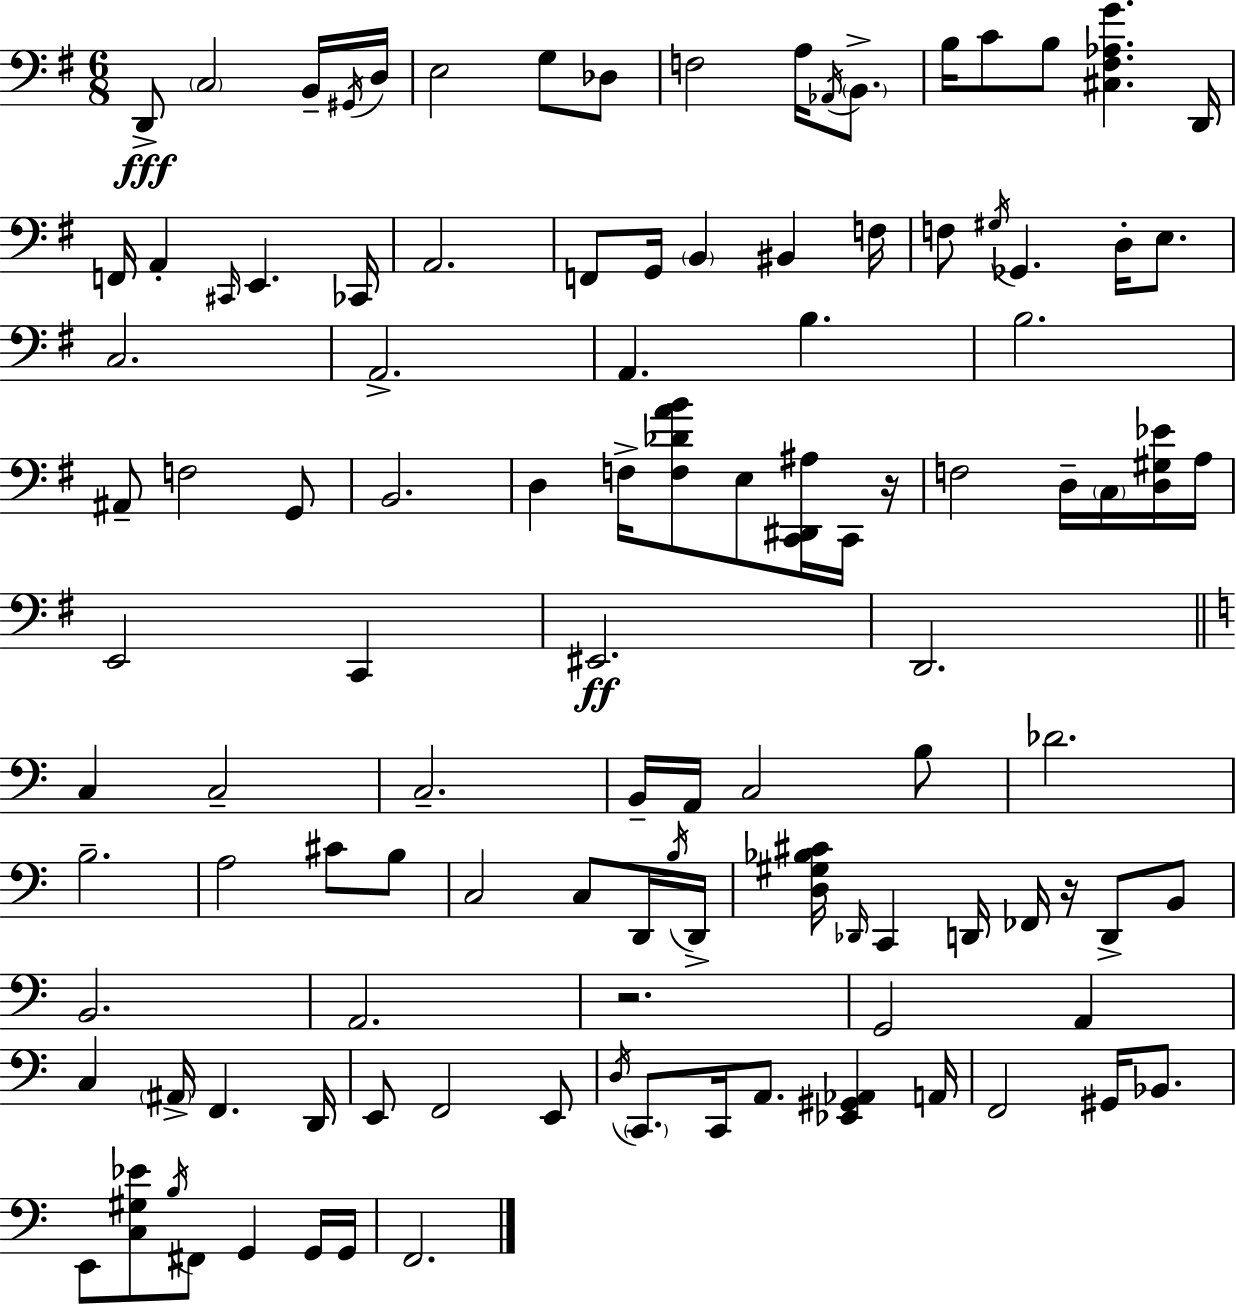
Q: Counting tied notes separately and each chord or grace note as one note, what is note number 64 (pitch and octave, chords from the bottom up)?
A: B3